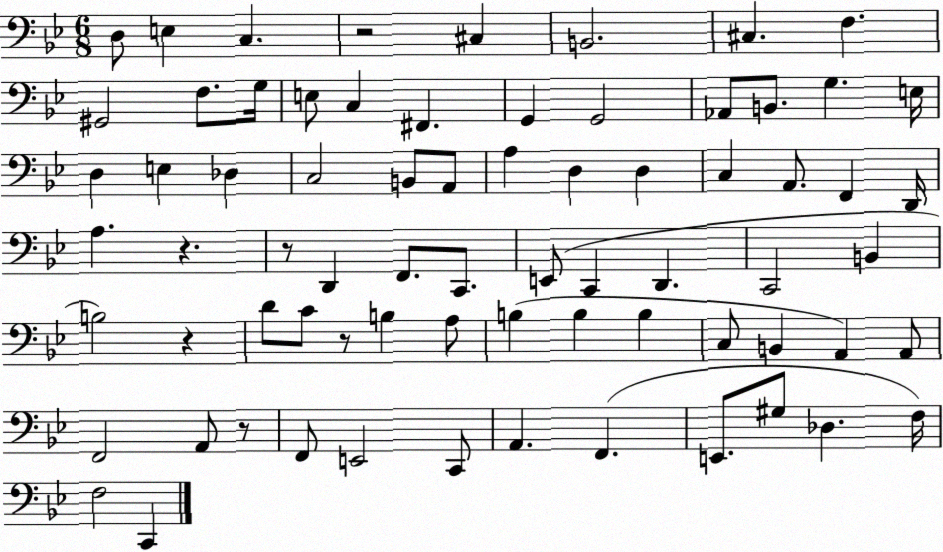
X:1
T:
M:6/8
L:1/8
K:Bb clef=bass
D, =E,2 C,3 | z4 ^C,2 | =B,,6 | ^C,3 F,3 |
^G,,4 F,3/2 =G,/2 | =E, C,2 ^F,,3 | G,,2 G,,4 | _A,, =B,,3/2 G,3 =E,/2 |
D,2 =E,2 _D,2 | C,4 =B,, A,, | A,2 D,2 D,2 | C,2 A,,3/2 F,,2 D,,/2 |
A,3 z3 | z D,,2 F,,3/2 C,,3/2 | (=E,, C,,2 D,,3 | C,,4 =B,,2 |
=B,4) z2 | D C z =B,2 A, | (=B,2 =B,2 =B,2 | C, =B,,2 A,,2) A,, |
F,,4 A,, z | F,, =E,,4 C,, | A,,3 (F,,3 | =E,,3/2 ^G, _D,3 F,/2) |
F,4 C,,2 |]